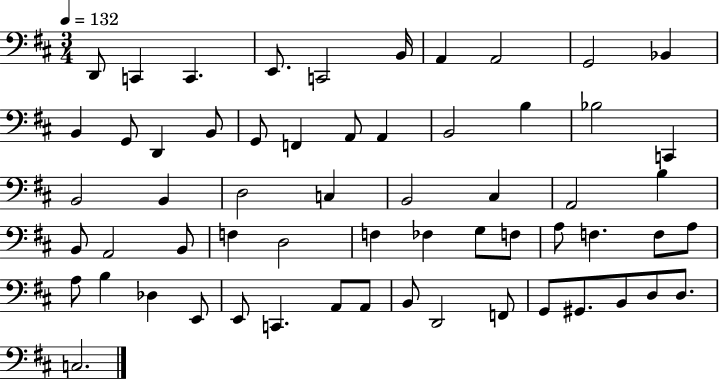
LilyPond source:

{
  \clef bass
  \numericTimeSignature
  \time 3/4
  \key d \major
  \tempo 4 = 132
  d,8 c,4 c,4. | e,8. c,2 b,16 | a,4 a,2 | g,2 bes,4 | \break b,4 g,8 d,4 b,8 | g,8 f,4 a,8 a,4 | b,2 b4 | bes2 c,4 | \break b,2 b,4 | d2 c4 | b,2 cis4 | a,2 b4 | \break b,8 a,2 b,8 | f4 d2 | f4 fes4 g8 f8 | a8 f4. f8 a8 | \break a8 b4 des4 e,8 | e,8 c,4. a,8 a,8 | b,8 d,2 f,8 | g,8 gis,8. b,8 d8 d8. | \break c2. | \bar "|."
}